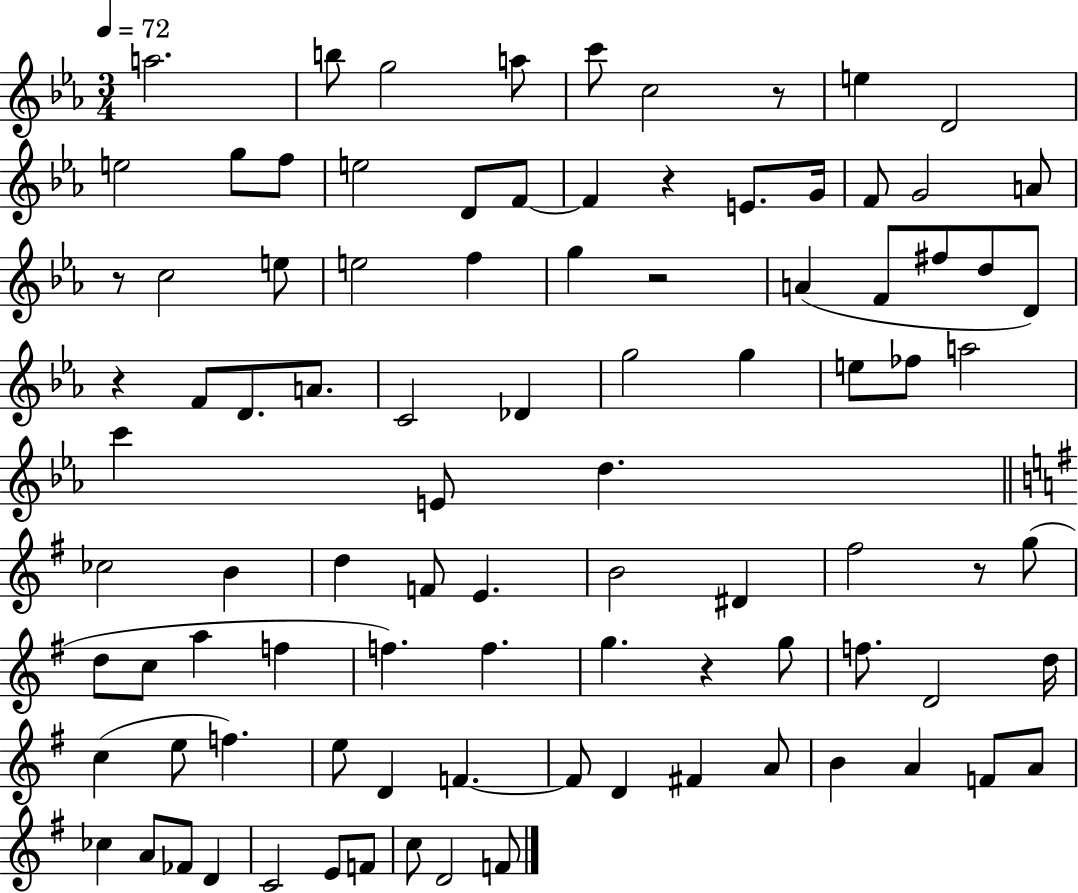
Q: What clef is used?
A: treble